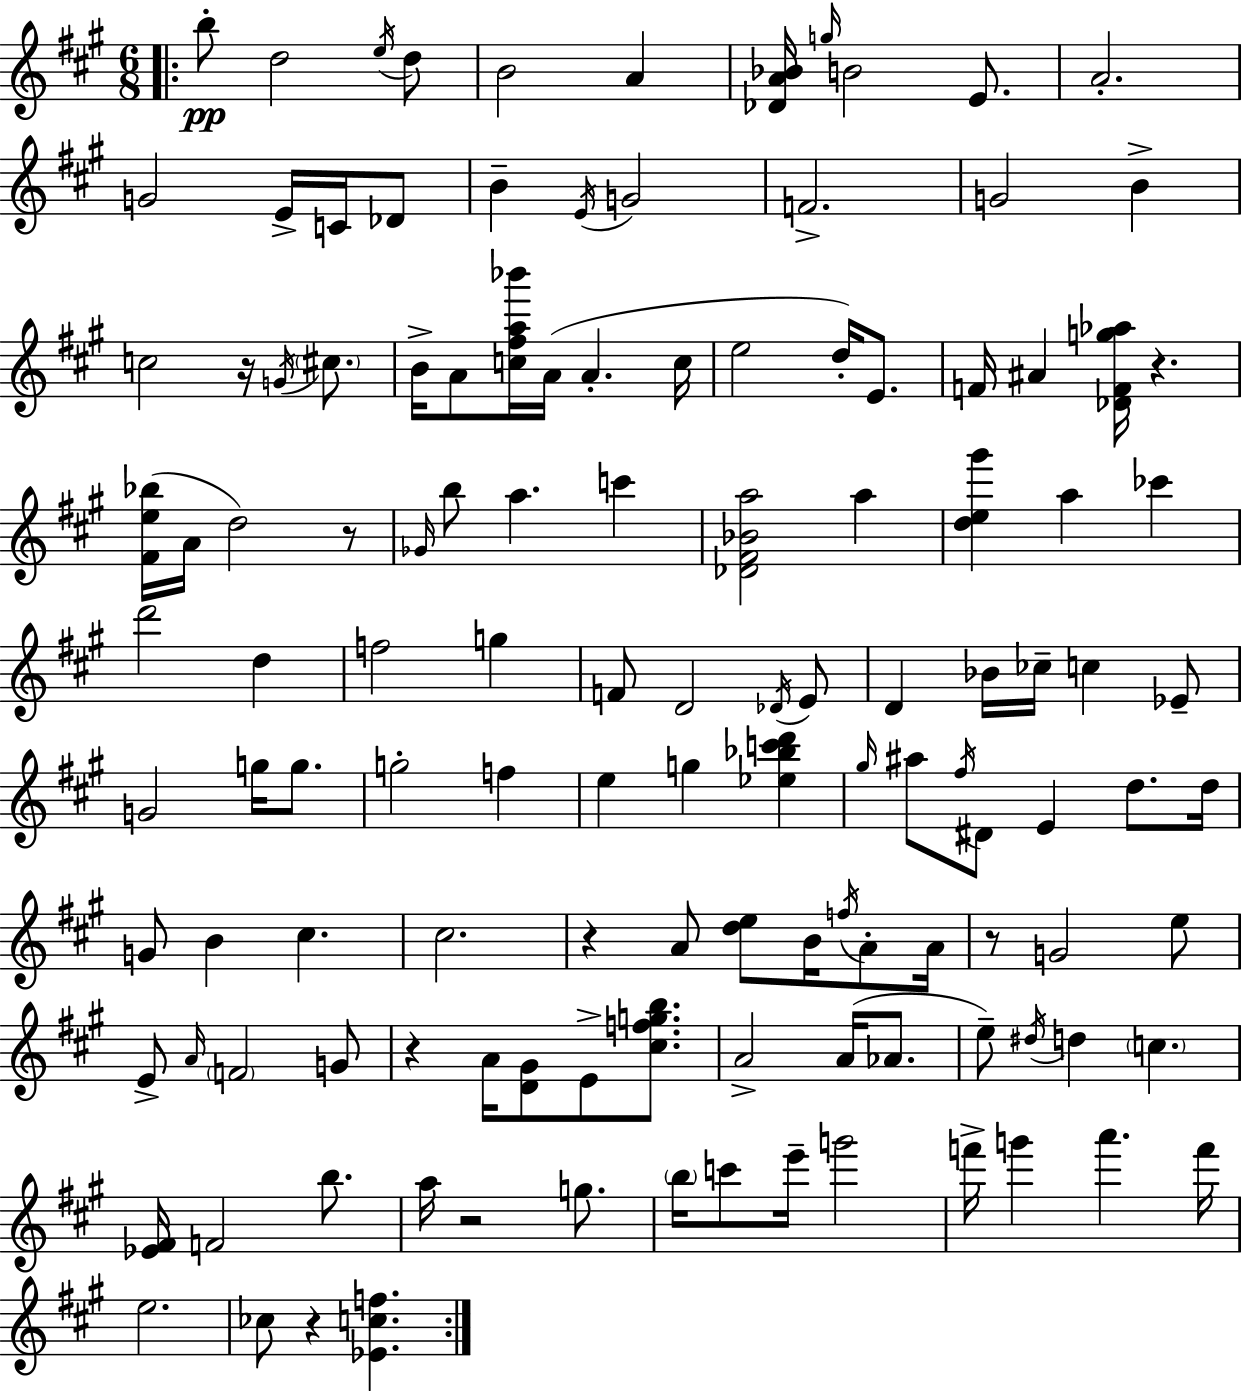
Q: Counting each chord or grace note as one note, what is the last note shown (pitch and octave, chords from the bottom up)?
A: [Eb4,C5,F5]